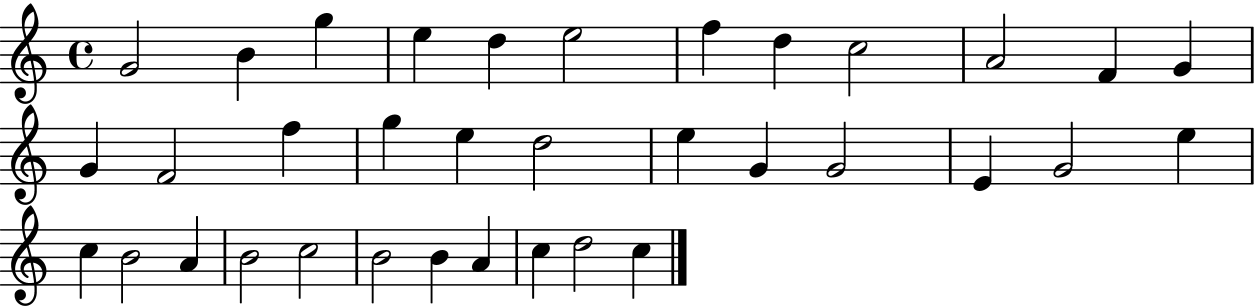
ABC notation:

X:1
T:
M:C
L:1/8
K:C
G4 B2 g2 | e2 d2 e4 | f2 d2 c4 | A4 F2 G2 |
G2 F4 f2 | g2 e2 d4 | e2 G2 G4 | E2 G4 e2 |
c2 B4 A2 | B4 c4 | B4 B2 A2 | c2 d4 c2 |]